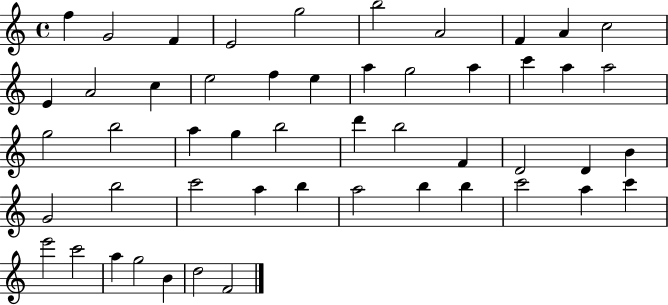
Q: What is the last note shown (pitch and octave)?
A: F4